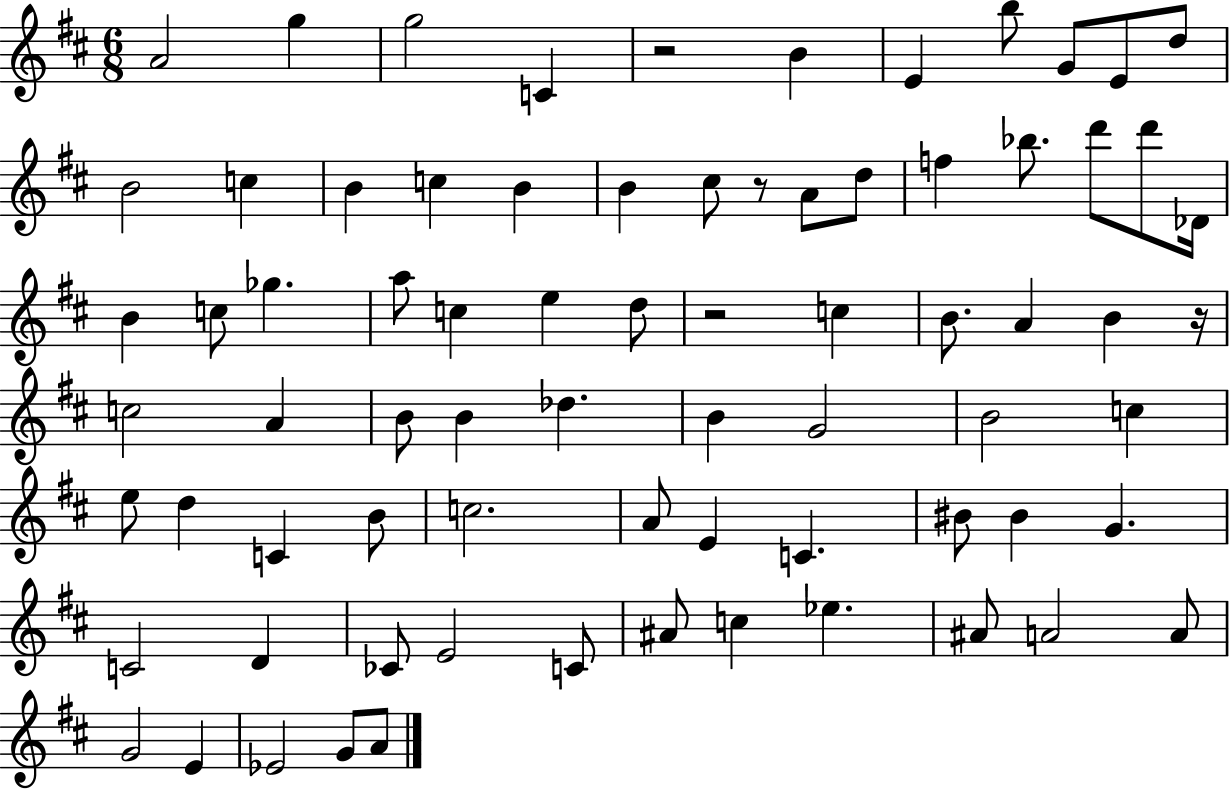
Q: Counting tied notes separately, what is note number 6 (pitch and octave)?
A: E4